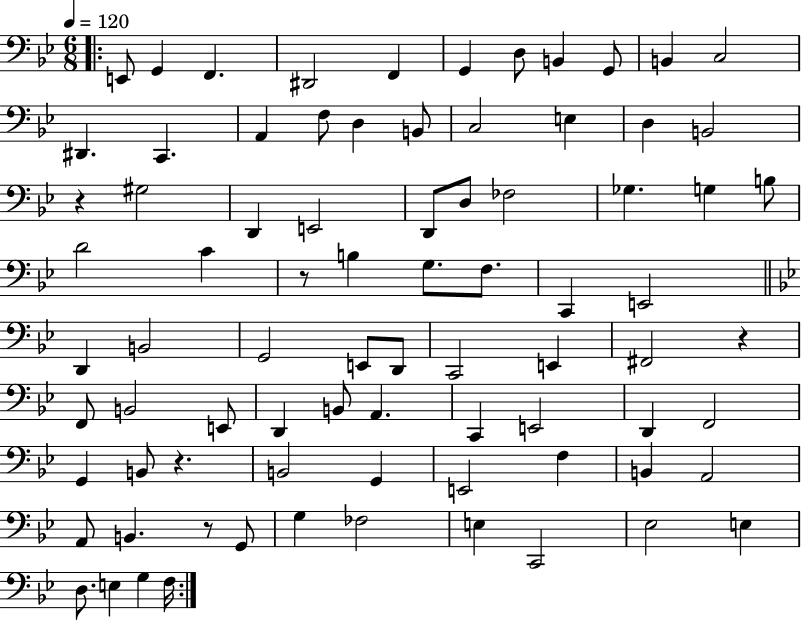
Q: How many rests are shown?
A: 5